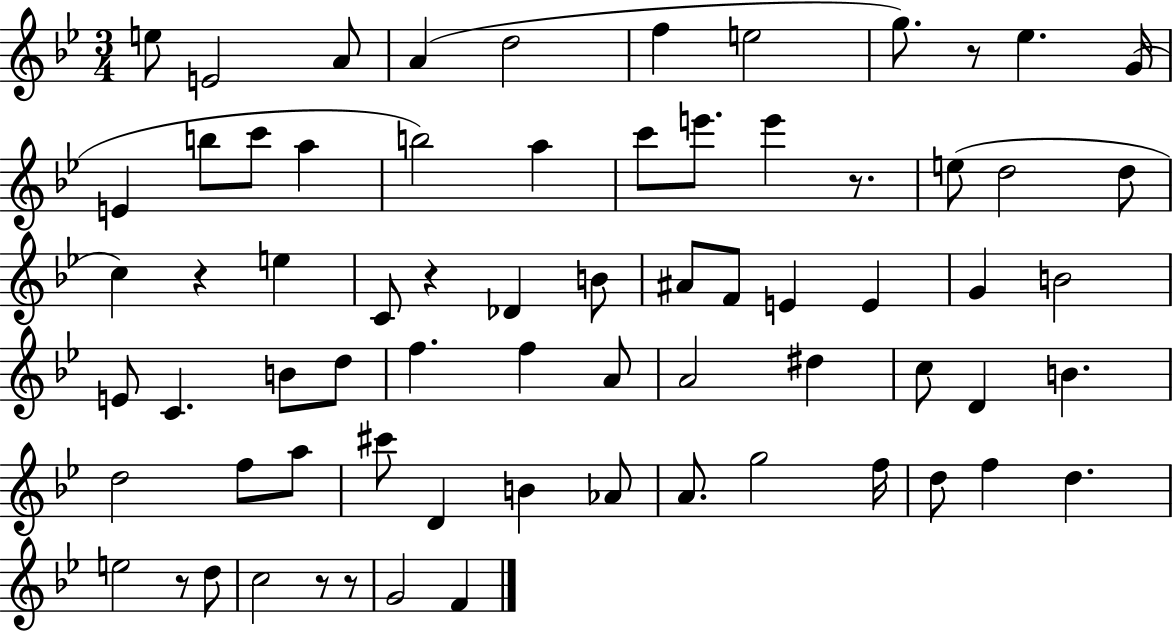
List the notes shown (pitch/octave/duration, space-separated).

E5/e E4/h A4/e A4/q D5/h F5/q E5/h G5/e. R/e Eb5/q. G4/s E4/q B5/e C6/e A5/q B5/h A5/q C6/e E6/e. E6/q R/e. E5/e D5/h D5/e C5/q R/q E5/q C4/e R/q Db4/q B4/e A#4/e F4/e E4/q E4/q G4/q B4/h E4/e C4/q. B4/e D5/e F5/q. F5/q A4/e A4/h D#5/q C5/e D4/q B4/q. D5/h F5/e A5/e C#6/e D4/q B4/q Ab4/e A4/e. G5/h F5/s D5/e F5/q D5/q. E5/h R/e D5/e C5/h R/e R/e G4/h F4/q